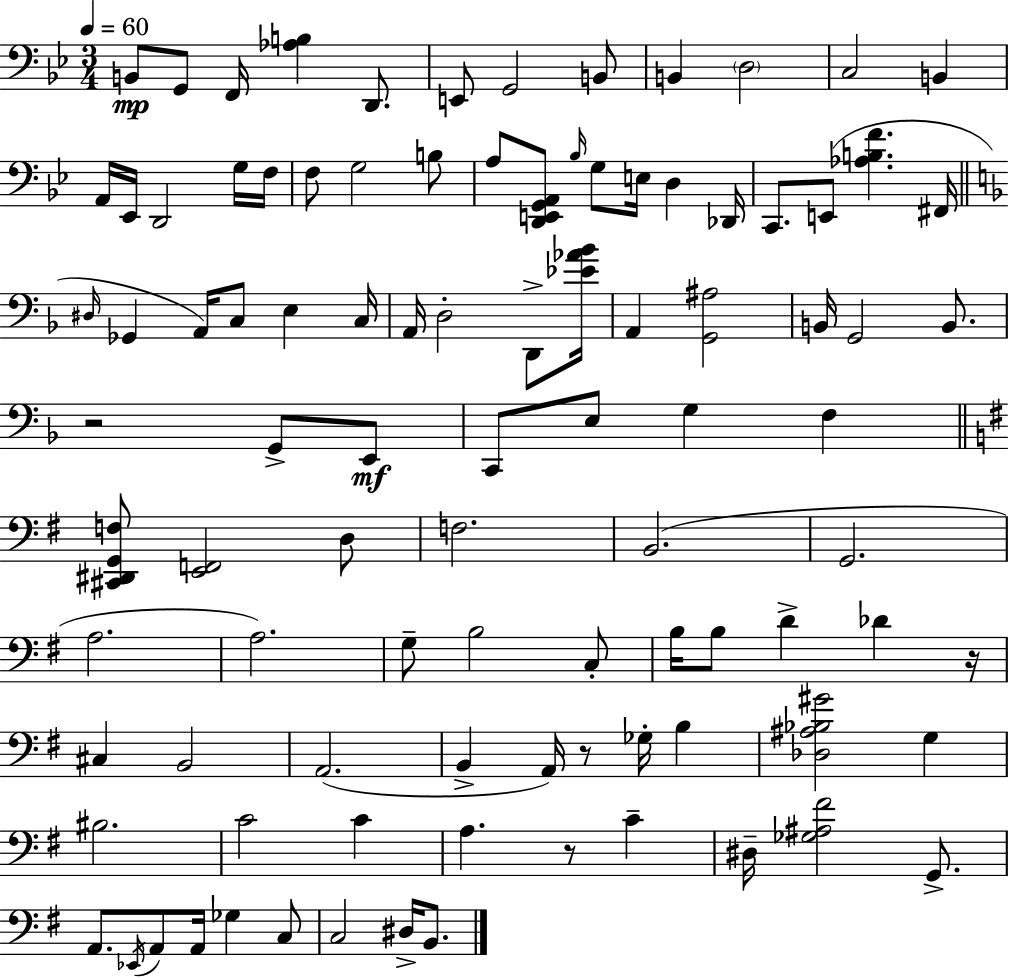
{
  \clef bass
  \numericTimeSignature
  \time 3/4
  \key bes \major
  \tempo 4 = 60
  b,8\mp g,8 f,16 <aes b>4 d,8. | e,8 g,2 b,8 | b,4 \parenthesize d2 | c2 b,4 | \break a,16 ees,16 d,2 g16 f16 | f8 g2 b8 | a8 <d, e, g, a,>8 \grace { bes16 } g8 e16 d4 des,16 | c,8. e,8( <aes b f'>4. fis,16 | \break \bar "||" \break \key d \minor \grace { dis16 } ges,4 a,16) c8 e4 c16 | a,16 d2-. d,8-> <ees' aes' bes'>16 | a,4 <g, ais>2 | b,16 g,2 b,8. | \break r2 g,8-> e,8\mf | c,8 e8 g4 f4 | \bar "||" \break \key g \major <cis, dis, g, f>8 <e, f,>2 d8 | f2. | b,2.( | g,2. | \break a2. | a2.) | g8-- b2 c8-. | b16 b8 d'4-> des'4 r16 | \break cis4 b,2 | a,2.( | b,4-> a,16) r8 ges16-. b4 | <des ais bes gis'>2 g4 | \break bis2. | c'2 c'4 | a4. r8 c'4-- | dis16-- <ges ais fis'>2 g,8.-> | \break a,8. \acciaccatura { ees,16 } a,8 a,16 ges4 c8 | c2 dis16-> b,8. | \bar "|."
}